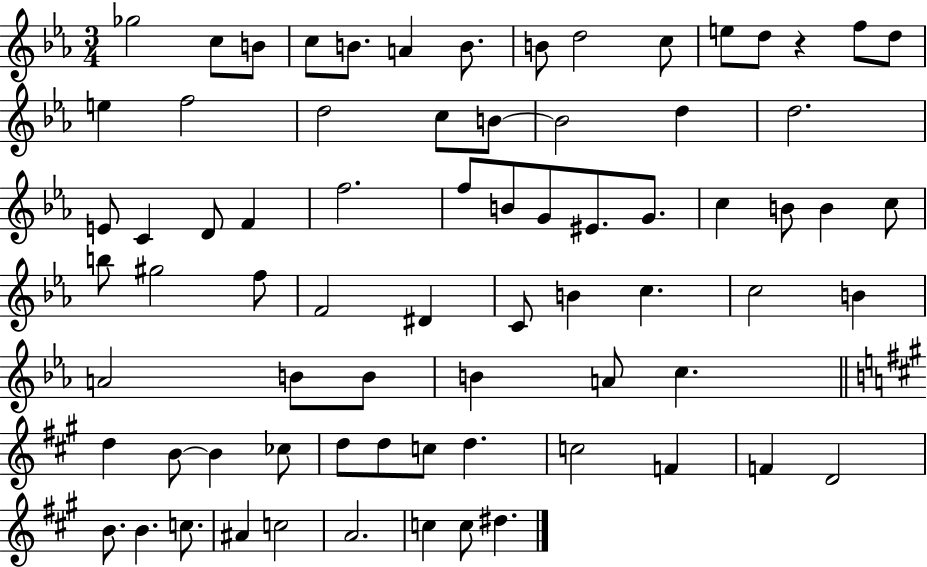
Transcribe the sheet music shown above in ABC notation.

X:1
T:
M:3/4
L:1/8
K:Eb
_g4 c =B | c =B3/2 =A2 =B3/2 | =B d4 c | =e d z2 f d |
=e2 f4 | d4 c =B- | =B4 d2 | d6 |
=E C2 D F2 | f6 | f =B G ^E3/2 G3/2 | c2 =B =B2 c |
=b ^g4 f | F4 ^D2 | C =B2 c3 | c4 =B2 |
=A4 =B =B | =B2 =A c3 ||
K:A
d2 B- B2 _c | d d =c d3 | =c4 =F2 | =F2 D4 |
B3/2 B3 =c3/2 | ^A2 =c4 | A6 | =c2 =c ^d3 |]